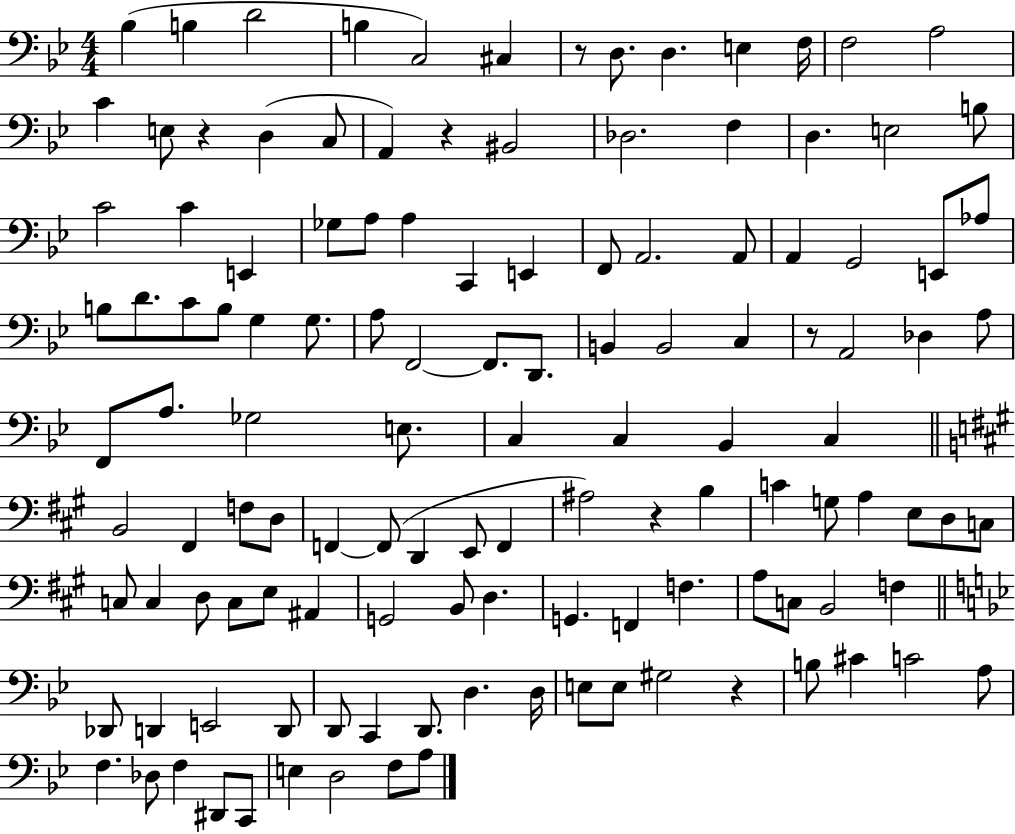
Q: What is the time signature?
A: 4/4